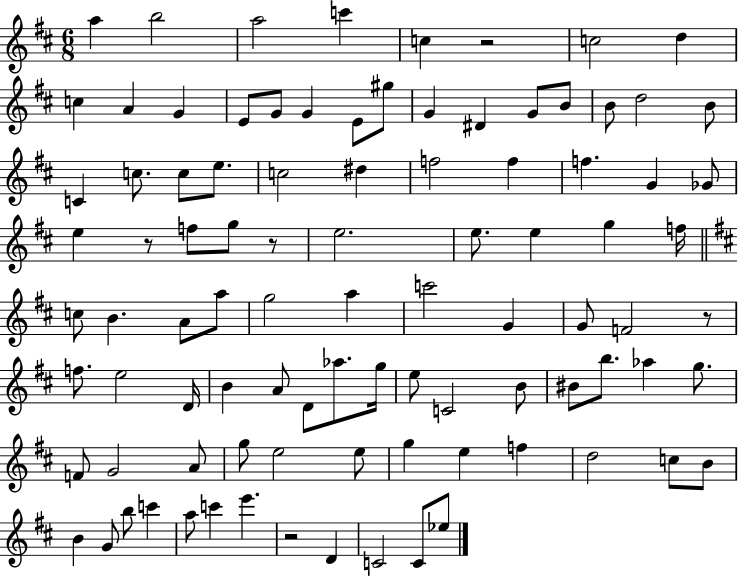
X:1
T:
M:6/8
L:1/8
K:D
a2 b4 | a4 =c'2 | =c2 z4 | =c4 d2 |
=c2 A2 G2 | E G G2 E ^g | G2 ^D2 G B | B d4 B |
=C2 =c3/2 =c e3/2 | =c4 ^d2 | =f4 =f2 | =f3 G2 _G |
e2 z =f g z | e6 | e3/2 e2 g2 =f/2 ||
K:D
=c B3 A a | g4 a2 | =c'4 G2 | G =F4 z |
=f3/2 e4 D/2 | B2 A D _a3/2 g/2 | e =C4 B | ^B =b3/2 _a2 g3/2 |
=F G4 A | g e4 e | g2 e2 =f2 | d4 =c B |
B2 G b =c'2 | a =c'2 e'3 | z4 D2 | =C4 =C _e |]